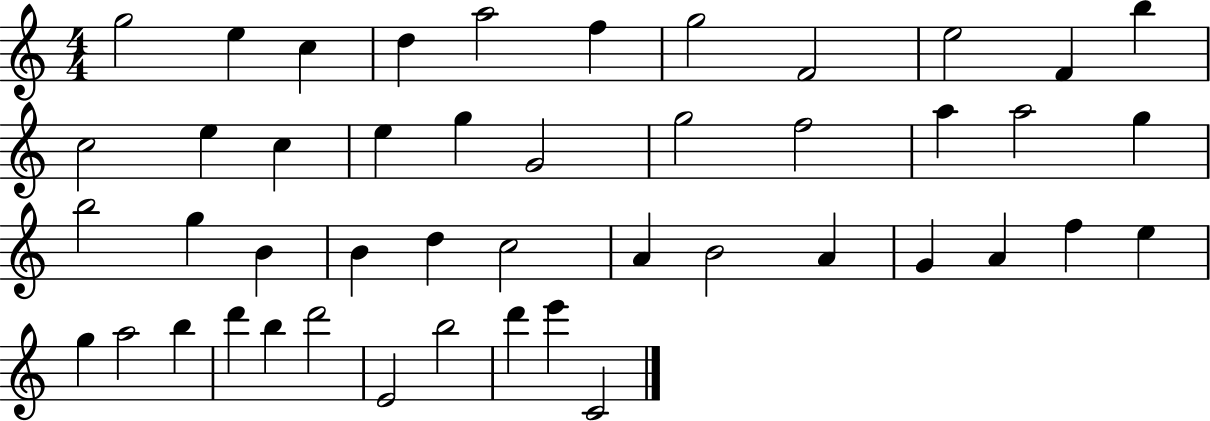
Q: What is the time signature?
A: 4/4